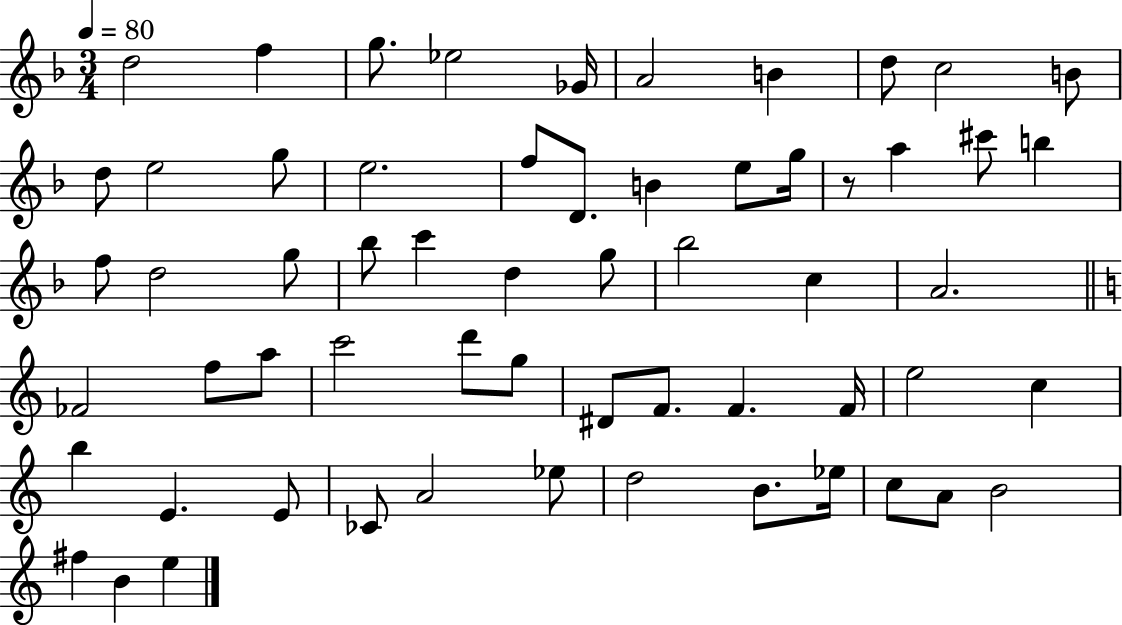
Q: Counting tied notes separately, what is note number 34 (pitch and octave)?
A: F5